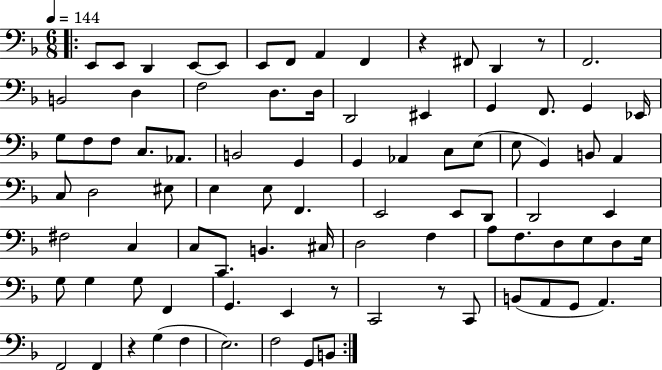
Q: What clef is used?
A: bass